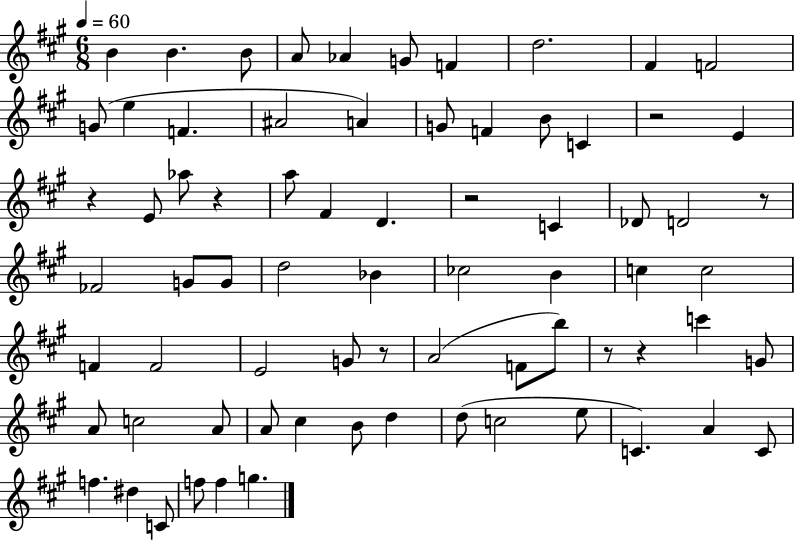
X:1
T:
M:6/8
L:1/8
Q:1/4=60
K:A
B2 B3 B | A _A2 =G =F2 | d6 | F2 =F4 |
(=G e2 =F3 | ^A4 =A2) | =G =F2 B =C2 | z4 E2 |
z2 E _a z2 | a F2 D3 | z4 =C2 | _D =D4 z |
_F4 =G =G | d4 _B2 | _c4 B2 | =c2 =c4 |
=F2 =F4 | E4 =G z | (A4 =F b) | z z2 =c'2 =G |
A =c4 A | A c2 B d2 | (d =c4 e | =C3) A2 =C |
=f3 ^d2 =C | =f =f2 =g3 |]